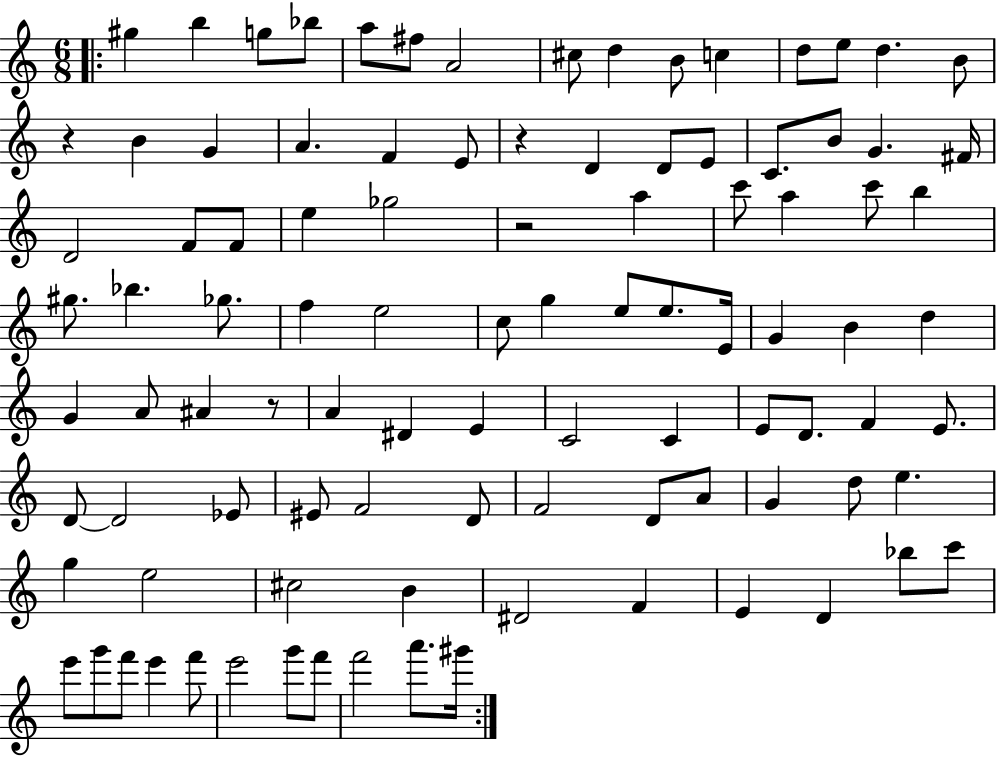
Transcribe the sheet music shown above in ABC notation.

X:1
T:
M:6/8
L:1/8
K:C
|: ^g2 b2 =g _b | a ^f A4 | ^c d2 B =c2 | d e d3 B |
z2 B2 G2 | A3 F2 E | z2 D2 D E | C3/2 B G3 ^F/2 |
D4 F F | e2 _g4 | z4 a2 | c' a2 c' b2 |
^g3/2 _b3 _g3/2 | f2 e4 | c g2 e e3/2 E/2 | G2 B2 d2 |
G2 A ^A2 z | A2 ^D2 E2 | C4 C2 | E D3/2 F2 E3/2 |
D- D4 _E | ^E F4 D | F4 D A | G2 d e3 |
g2 e4 | ^c4 B2 | ^D4 F2 | E2 D2 _b c' |
e' g' f' e'2 f' | e'4 g' f' | f'4 a'3/2 ^g'/2 :|